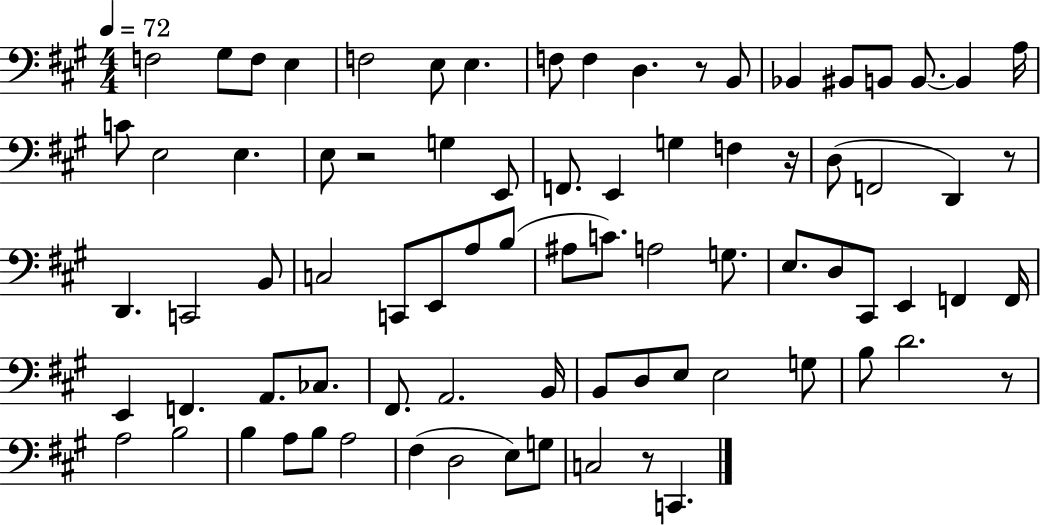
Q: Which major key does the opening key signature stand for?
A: A major